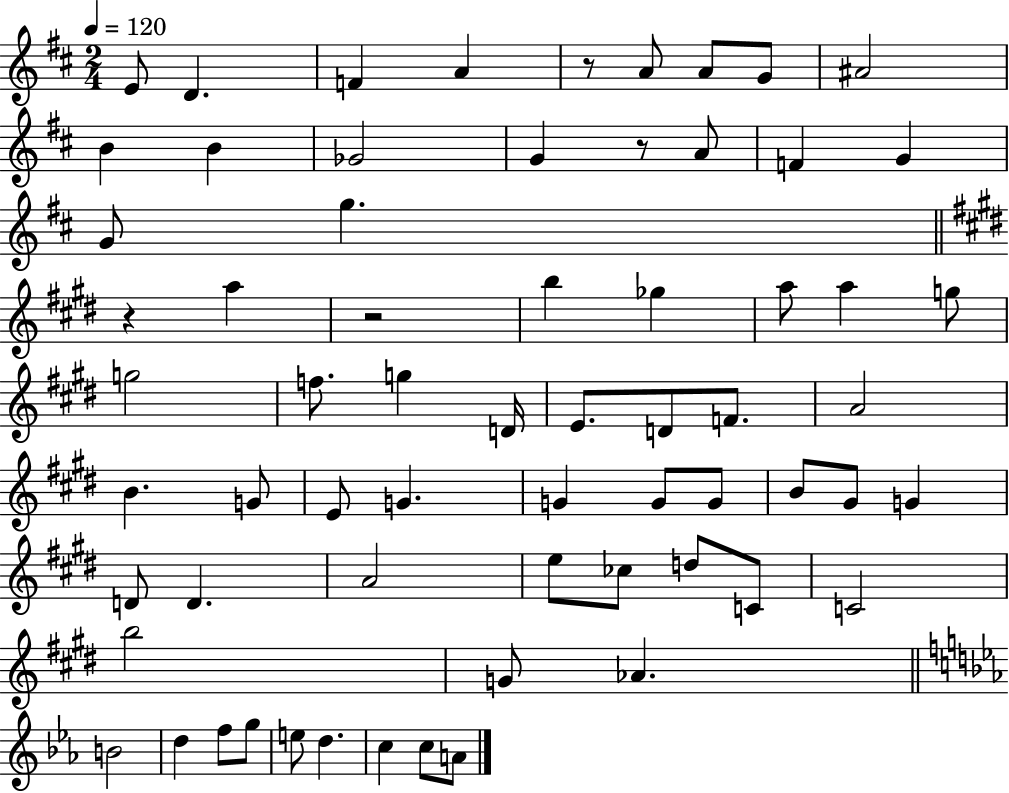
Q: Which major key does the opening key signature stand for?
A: D major